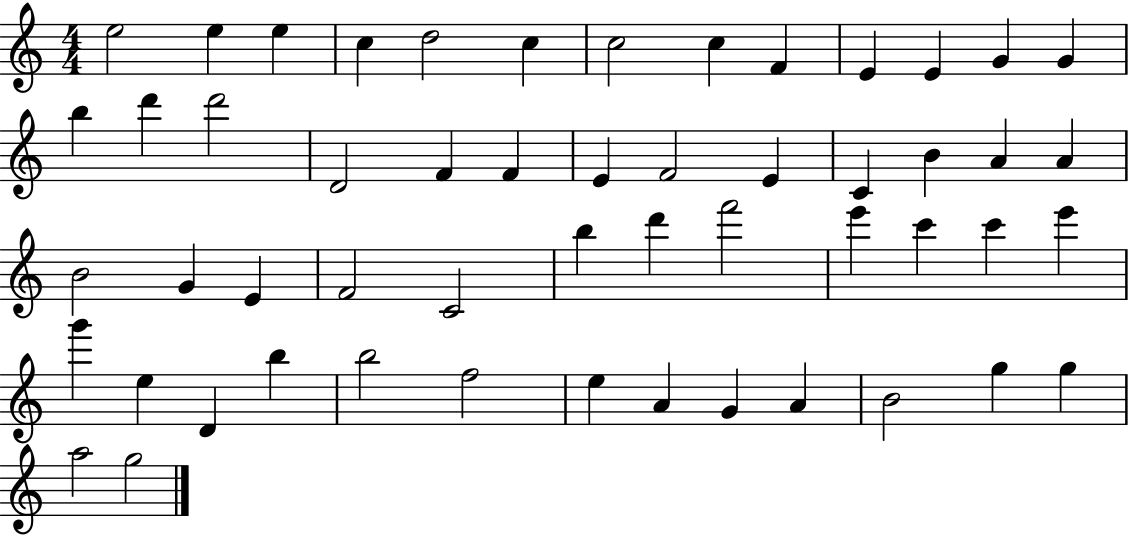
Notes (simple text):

E5/h E5/q E5/q C5/q D5/h C5/q C5/h C5/q F4/q E4/q E4/q G4/q G4/q B5/q D6/q D6/h D4/h F4/q F4/q E4/q F4/h E4/q C4/q B4/q A4/q A4/q B4/h G4/q E4/q F4/h C4/h B5/q D6/q F6/h E6/q C6/q C6/q E6/q G6/q E5/q D4/q B5/q B5/h F5/h E5/q A4/q G4/q A4/q B4/h G5/q G5/q A5/h G5/h